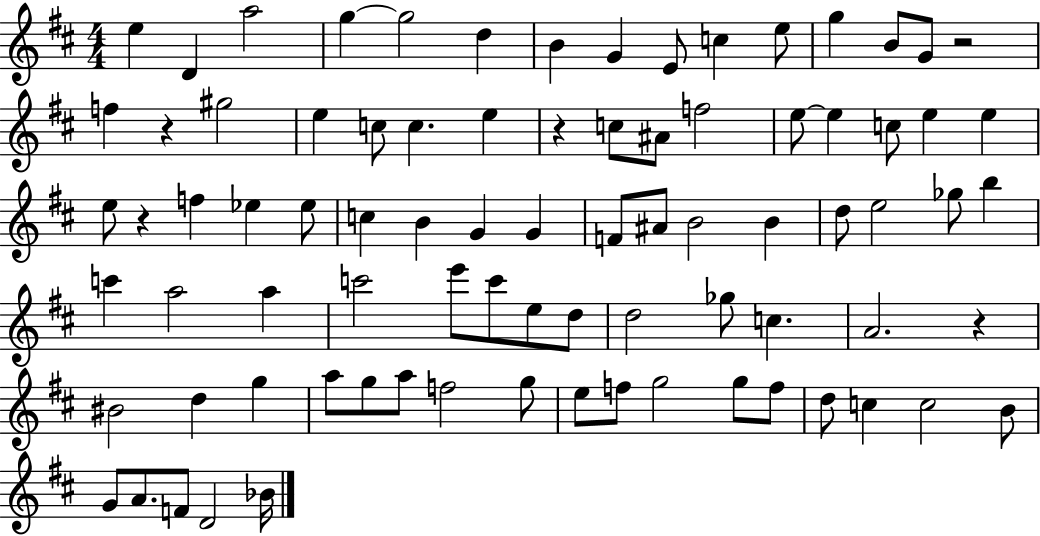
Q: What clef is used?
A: treble